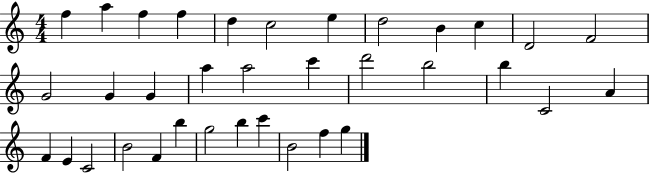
F5/q A5/q F5/q F5/q D5/q C5/h E5/q D5/h B4/q C5/q D4/h F4/h G4/h G4/q G4/q A5/q A5/h C6/q D6/h B5/h B5/q C4/h A4/q F4/q E4/q C4/h B4/h F4/q B5/q G5/h B5/q C6/q B4/h F5/q G5/q